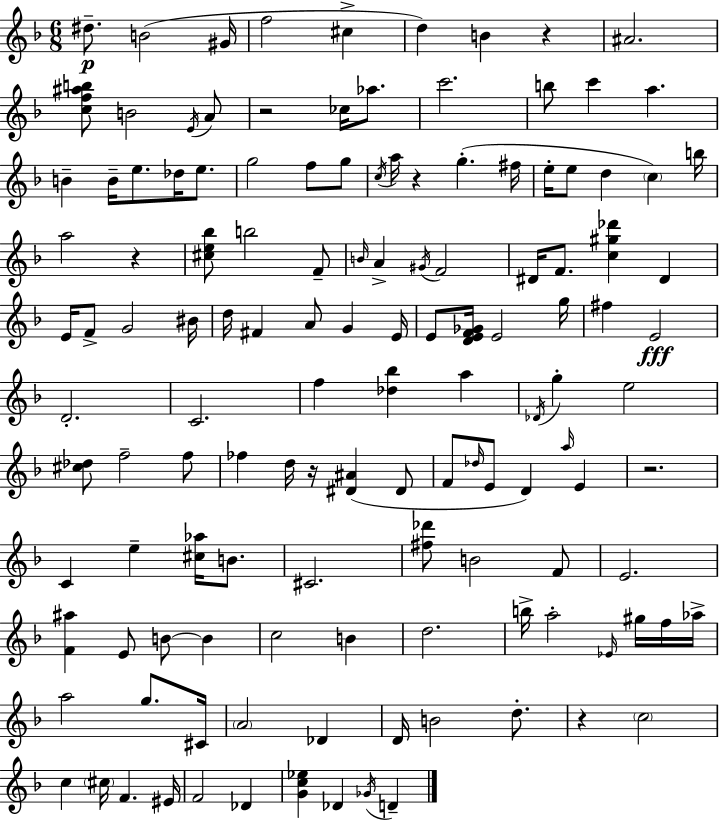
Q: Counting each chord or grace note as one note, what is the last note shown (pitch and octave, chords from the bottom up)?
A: D4